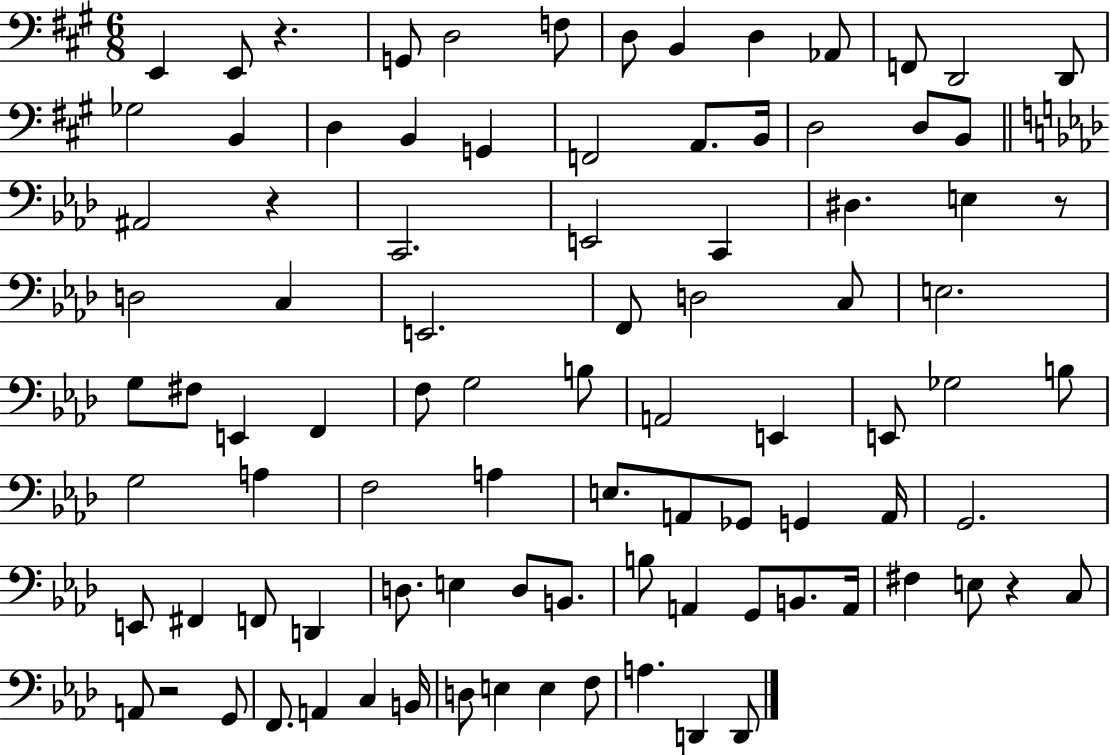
{
  \clef bass
  \numericTimeSignature
  \time 6/8
  \key a \major
  e,4 e,8 r4. | g,8 d2 f8 | d8 b,4 d4 aes,8 | f,8 d,2 d,8 | \break ges2 b,4 | d4 b,4 g,4 | f,2 a,8. b,16 | d2 d8 b,8 | \break \bar "||" \break \key f \minor ais,2 r4 | c,2. | e,2 c,4 | dis4. e4 r8 | \break d2 c4 | e,2. | f,8 d2 c8 | e2. | \break g8 fis8 e,4 f,4 | f8 g2 b8 | a,2 e,4 | e,8 ges2 b8 | \break g2 a4 | f2 a4 | e8. a,8 ges,8 g,4 a,16 | g,2. | \break e,8 fis,4 f,8 d,4 | d8. e4 d8 b,8. | b8 a,4 g,8 b,8. a,16 | fis4 e8 r4 c8 | \break a,8 r2 g,8 | f,8. a,4 c4 b,16 | d8 e4 e4 f8 | a4. d,4 d,8 | \break \bar "|."
}